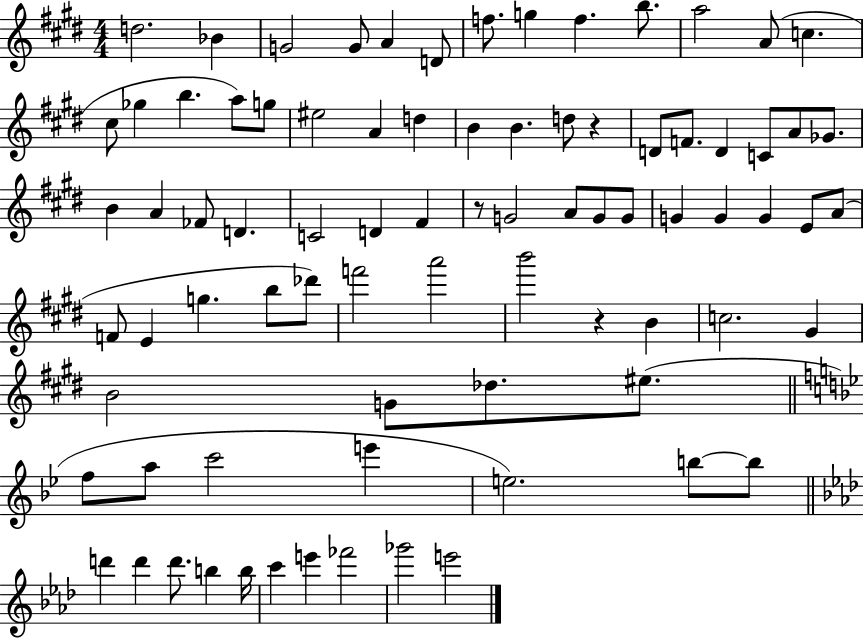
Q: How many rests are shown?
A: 3